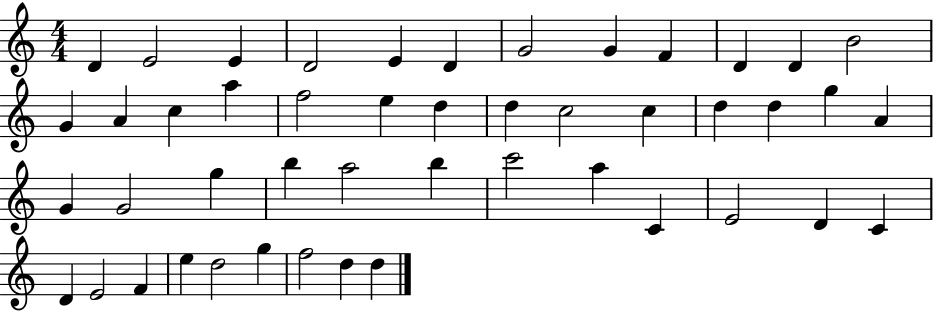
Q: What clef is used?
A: treble